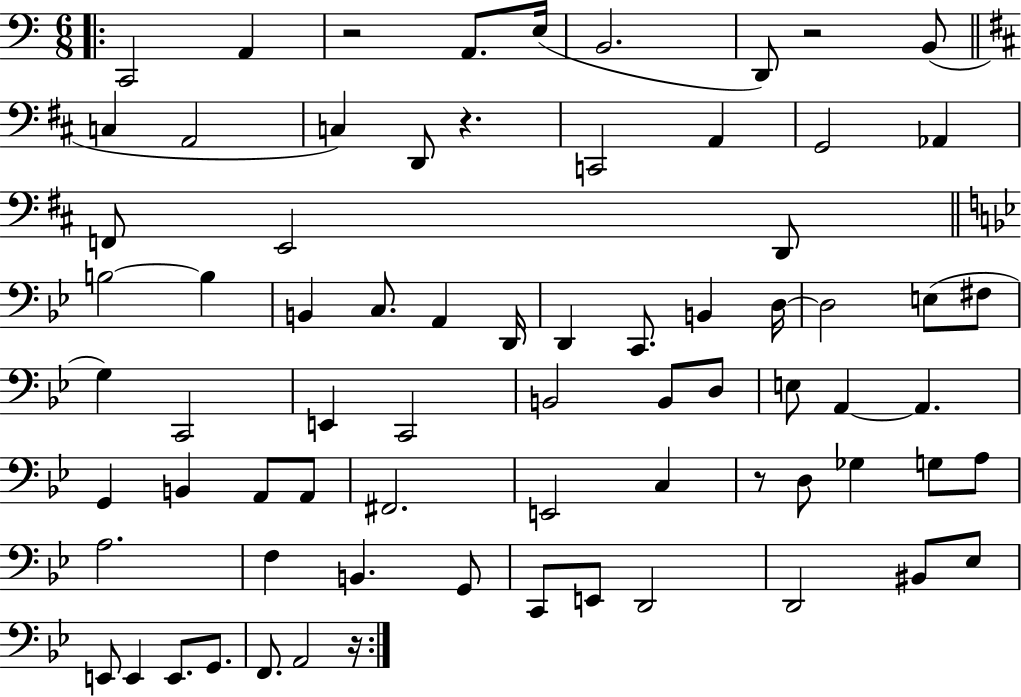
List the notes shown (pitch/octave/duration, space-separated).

C2/h A2/q R/h A2/e. E3/s B2/h. D2/e R/h B2/e C3/q A2/h C3/q D2/e R/q. C2/h A2/q G2/h Ab2/q F2/e E2/h D2/e B3/h B3/q B2/q C3/e. A2/q D2/s D2/q C2/e. B2/q D3/s D3/h E3/e F#3/e G3/q C2/h E2/q C2/h B2/h B2/e D3/e E3/e A2/q A2/q. G2/q B2/q A2/e A2/e F#2/h. E2/h C3/q R/e D3/e Gb3/q G3/e A3/e A3/h. F3/q B2/q. G2/e C2/e E2/e D2/h D2/h B#2/e Eb3/e E2/e E2/q E2/e. G2/e. F2/e. A2/h R/s